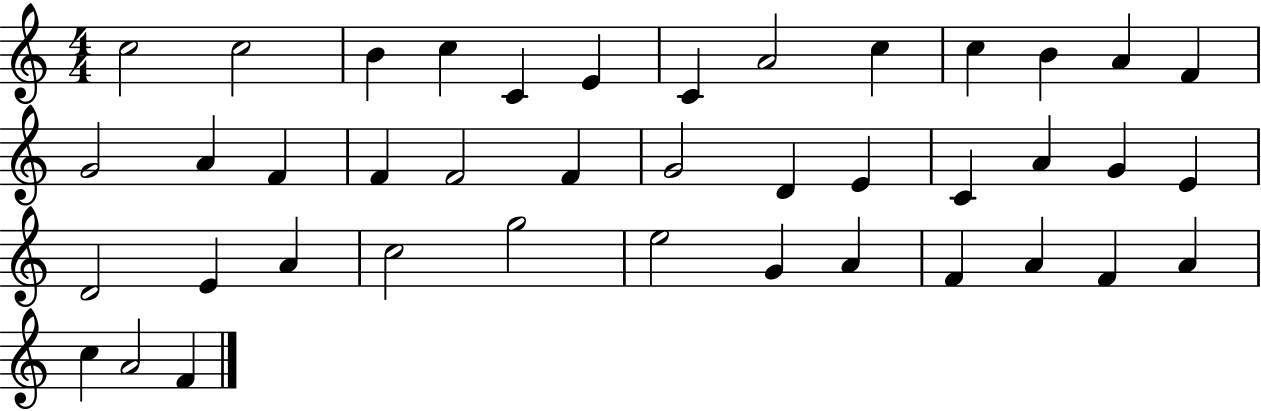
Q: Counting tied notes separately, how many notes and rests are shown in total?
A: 41